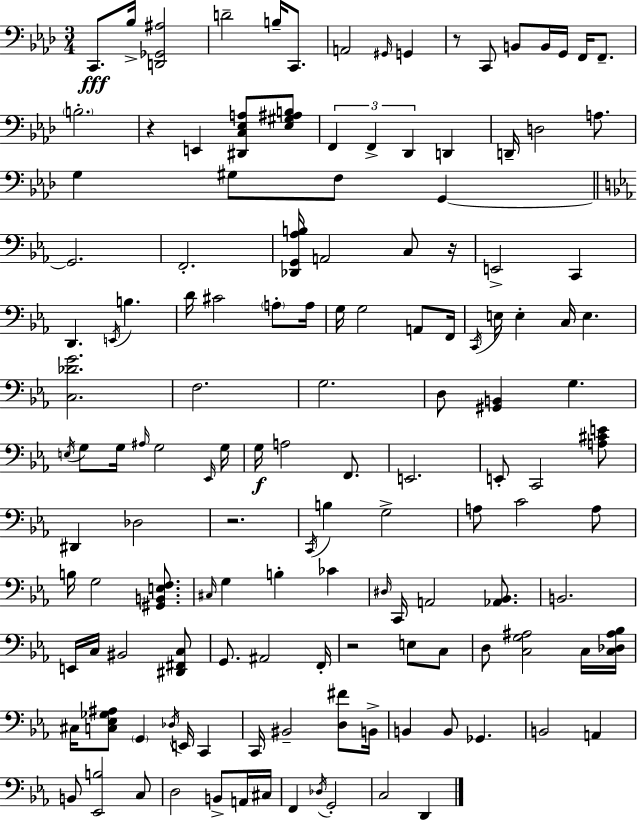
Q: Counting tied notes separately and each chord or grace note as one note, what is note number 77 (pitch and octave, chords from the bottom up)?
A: B3